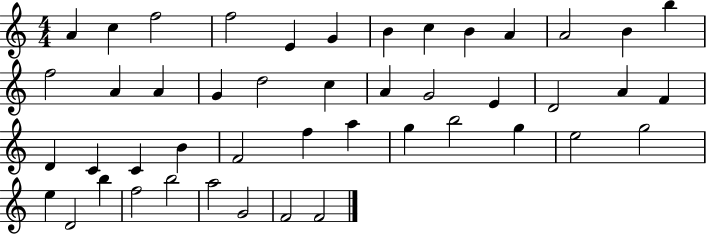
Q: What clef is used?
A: treble